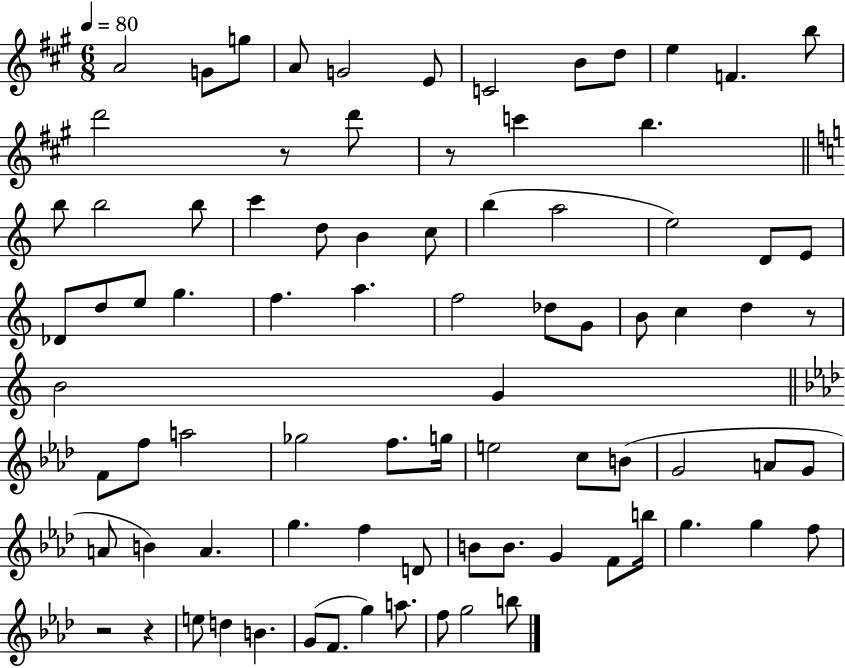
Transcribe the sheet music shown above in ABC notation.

X:1
T:
M:6/8
L:1/8
Q:1/4=80
K:A
A4 =G =g | A =G4 E | =C4 B d | e2 =F3 b |
d'4 z d' | z =c'2 b3 ||
K:Am
b b4 b | c'2 d B2 c | (b2 a4 | e4) D E |
_D =d e g3 | f3 a3 | f4 _d G | B c2 d2 z |
B4 G2 ||
K:Fm
F f =a4 | _g4 f3/2 =g/2 | =e4 c (=B | G4 =A G |
=A =B2) =A3 | g3 f2 =D | =B =B3/2 G2 F =b/2 | g3 g2 f |
z4 z2 | =e =d2 =B3 | (G F3/2 g2) =a3/2 | f g4 =b |]